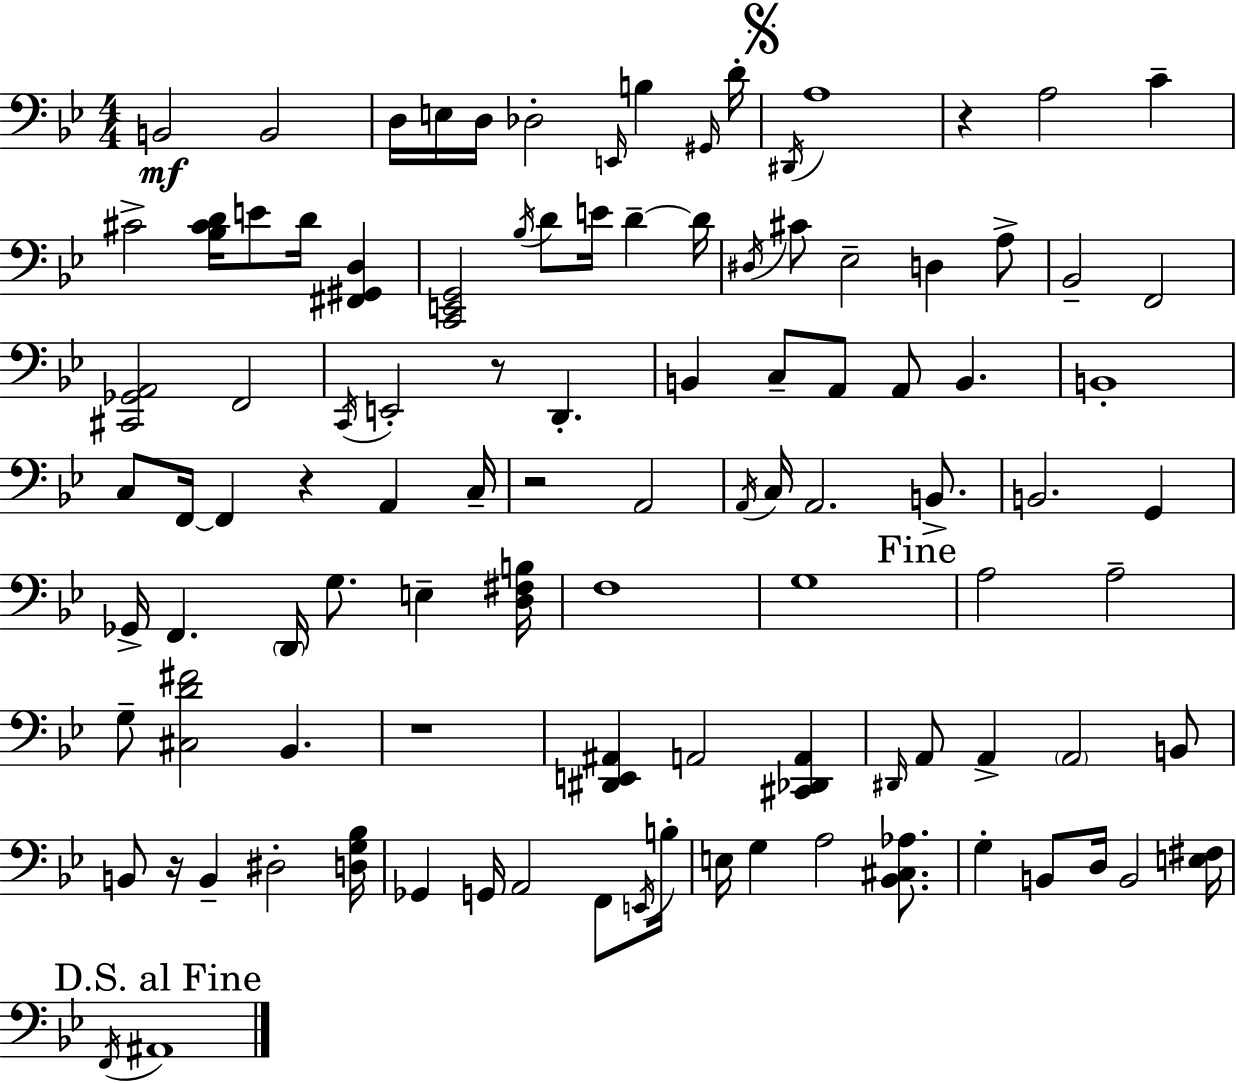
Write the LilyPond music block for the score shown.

{
  \clef bass
  \numericTimeSignature
  \time 4/4
  \key g \minor
  b,2\mf b,2 | d16 e16 d16 des2-. \grace { e,16 } b4 \grace { gis,16 } d'16-. | \mark \markup { \musicglyph "scripts.segno" } \acciaccatura { dis,16 } a1 | r4 a2 c'4-- | \break cis'2-> <bes cis' d'>16 e'8 d'16 <fis, gis, d>4 | <c, e, g,>2 \acciaccatura { bes16 } d'8 e'16 d'4--~ d'16 | \acciaccatura { dis16 } cis'8 ees2-- d4 a8-> | bes,2-- f,2 | \break <cis, ges, a,>2 f,2 | \acciaccatura { c,16 } e,2-. r8 d,4.-. | b,4 c8-- a,8 a,8 b,4. | b,1-. | \break c8 f,16~ f,4 r4 a,4 c16-- | r2 a,2 | \acciaccatura { a,16 } c16 a,2. b,8.-> | b,2. g,4 | \break ges,16-> f,4. \parenthesize d,16 g8. e4-- <d fis b>16 | f1 | g1 | \once \override Score.RehearsalMark.break-visibility = #begin-of-line-invisible \once \override Score.RehearsalMark.self-alignment-X = #RIGHT \mark "Fine" a2 a2-- | \break g8-- <cis d' fis'>2 bes,4. | r1 | <dis, e, ais,>4 a,2 <cis, des, a,>4 | \grace { dis,16 } a,8 a,4-> \parenthesize a,2 b,8 | \break b,8 r16 b,4-- dis2-. <d g bes>16 | ges,4 g,16 a,2 f,8 \acciaccatura { e,16 } b16-. | e16 g4 a2 <bes, cis aes>8. | g4-. b,8 d16 b,2 <e fis>16 | \break \acciaccatura { f,16 } ais,1 | \once \override Score.RehearsalMark.break-visibility = #begin-of-line-invisible \once \override Score.RehearsalMark.self-alignment-X = #RIGHT \mark "D.S. al Fine" \bar "|."
}